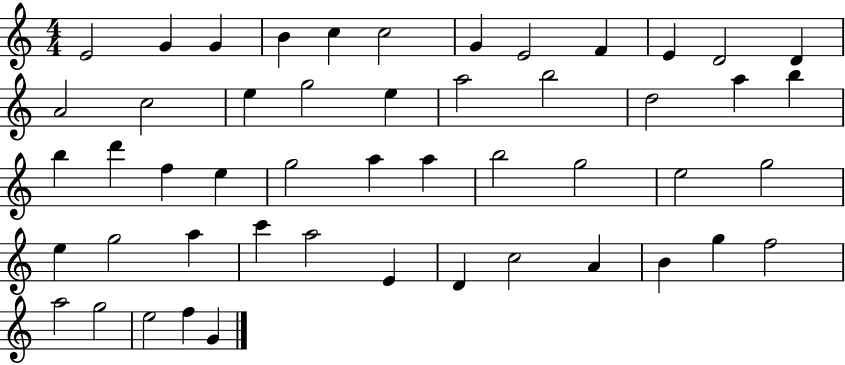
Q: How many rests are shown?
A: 0